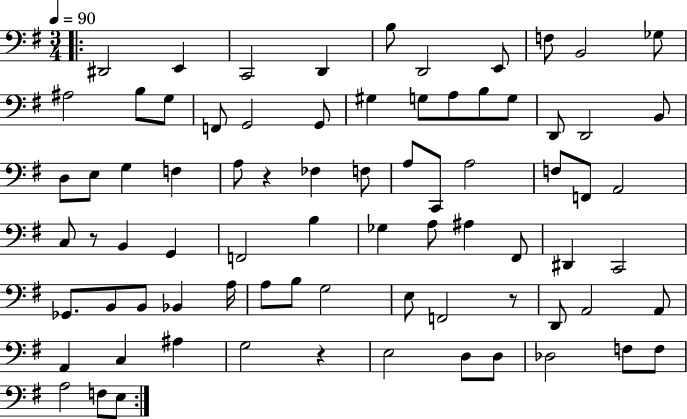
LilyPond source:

{
  \clef bass
  \numericTimeSignature
  \time 3/4
  \key g \major
  \tempo 4 = 90
  \repeat volta 2 { \bar ".|:" dis,2 e,4 | c,2 d,4 | b8 d,2 e,8 | f8 b,2 ges8 | \break ais2 b8 g8 | f,8 g,2 g,8 | gis4 g8 a8 b8 g8 | d,8 d,2 b,8 | \break d8 e8 g4 f4 | a8 r4 fes4 f8 | a8 c,8 a2 | f8 f,8 a,2 | \break c8 r8 b,4 g,4 | f,2 b4 | ges4 a8 ais4 fis,8 | dis,4 c,2 | \break ges,8. b,8 b,8 bes,4 a16 | a8 b8 g2 | e8 f,2 r8 | d,8 a,2 a,8 | \break a,4 c4 ais4 | g2 r4 | e2 d8 d8 | des2 f8 f8 | \break a2 f8 e8 | }
}